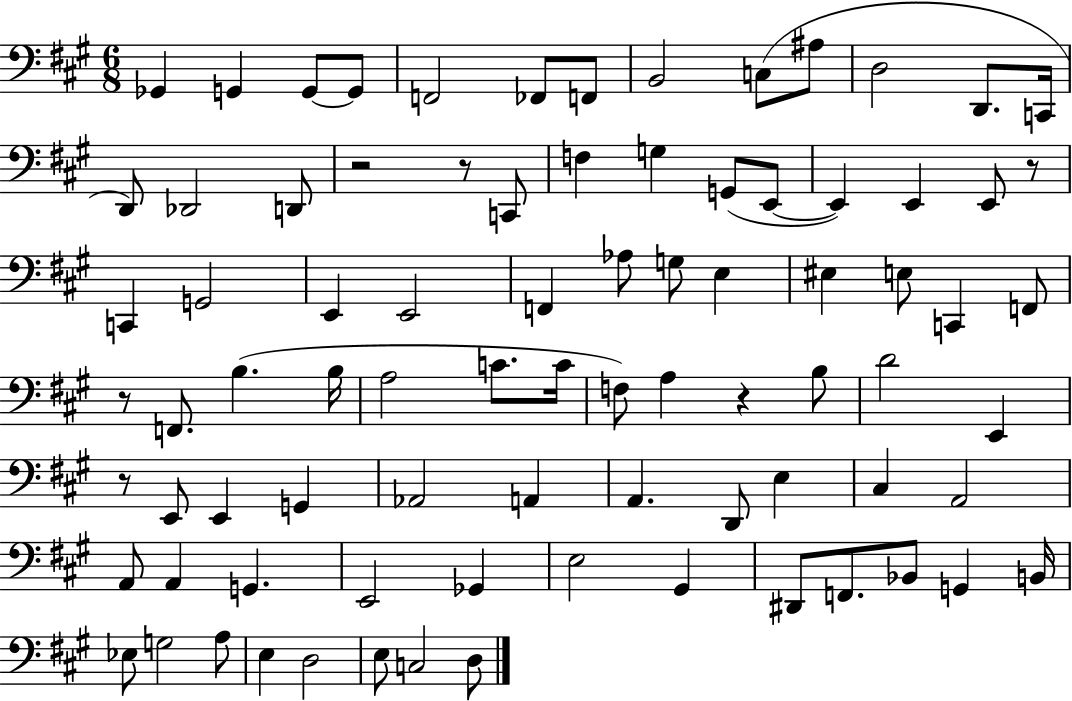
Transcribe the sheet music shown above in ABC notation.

X:1
T:
M:6/8
L:1/8
K:A clef=bass
_G,,2 =G,,2 =G,,- =G,, | =F,,4 _F,, =F,, | B,,4 (=C, ^A, | D,4 D,,3/2 =C,,/2 |
D,,) _D,,4 =D,, | z4 z =C,, | =F,2 =G,2 (=G,, E,,- | E,,2) E,,2 E,, z |
=C,,2 =G,,4 | E,,2 E,,4 | =F,,2 _A, =G, E,2 | ^E,2 =E, =C,,2 =F,, |
z =F,,3/2 (B,3 B,/2 | A,4 =C3/2 =C/2 | =F,) A,2 z2 B, | D4 E,,2 |
z E,, E,,2 =G,,2 | _A,,4 =A,,2 | A,,3 D,, E,2 | C,2 A,,4 |
A,, A,,2 =G,,3 | E,,4 _G,,2 | E,4 G,,2 | ^D,, =F,,3/2 _B,, =G,,2 =B,,/2 |
_E, =G,4 A, | E,2 D,4 | E, =C,4 D, |]